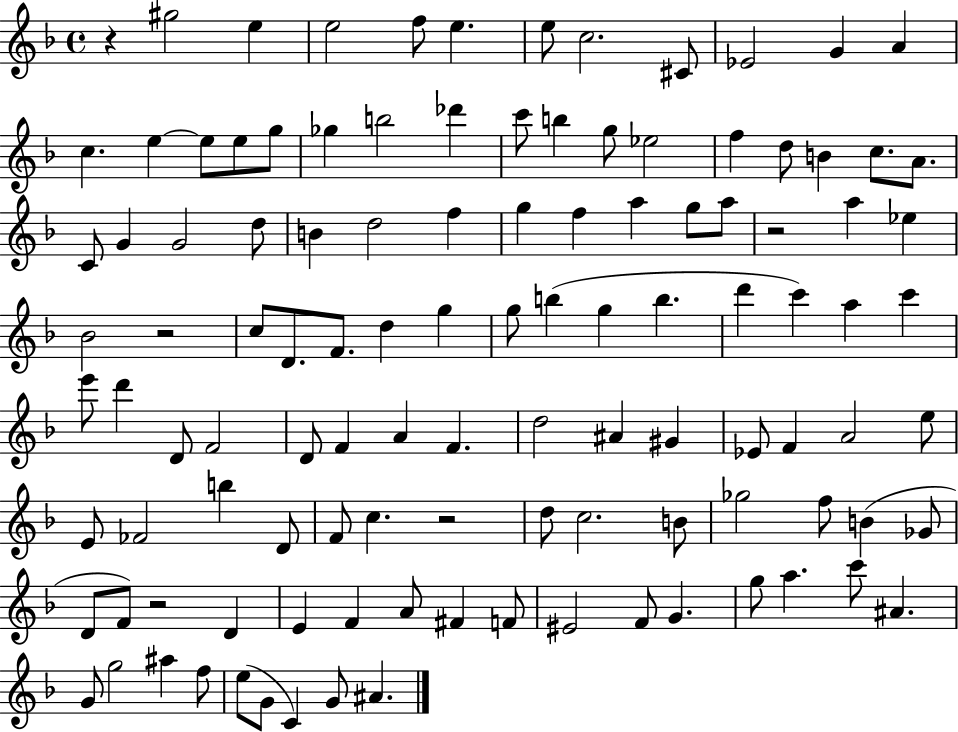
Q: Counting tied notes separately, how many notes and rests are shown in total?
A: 113